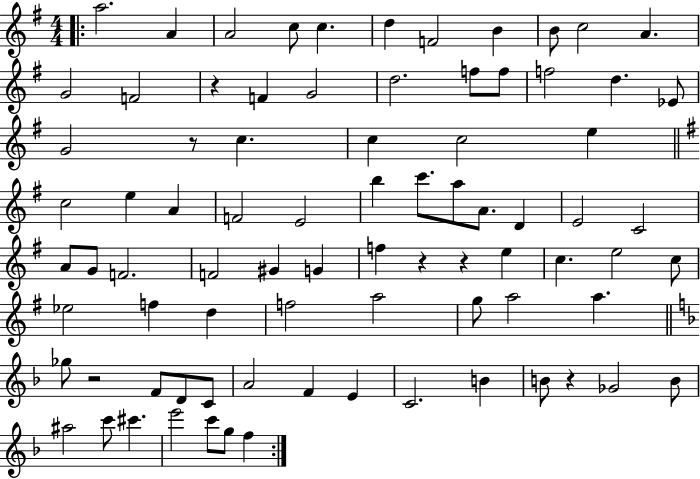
A5/h. A4/q A4/h C5/e C5/q. D5/q F4/h B4/q B4/e C5/h A4/q. G4/h F4/h R/q F4/q G4/h D5/h. F5/e F5/e F5/h D5/q. Eb4/e G4/h R/e C5/q. C5/q C5/h E5/q C5/h E5/q A4/q F4/h E4/h B5/q C6/e. A5/e A4/e. D4/q E4/h C4/h A4/e G4/e F4/h. F4/h G#4/q G4/q F5/q R/q R/q E5/q C5/q. E5/h C5/e Eb5/h F5/q D5/q F5/h A5/h G5/e A5/h A5/q. Gb5/e R/h F4/e D4/e C4/e A4/h F4/q E4/q C4/h. B4/q B4/e R/q Gb4/h B4/e A#5/h C6/e C#6/q. E6/h C6/e G5/e F5/q